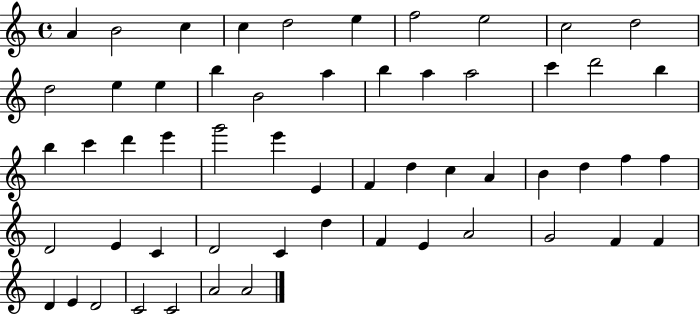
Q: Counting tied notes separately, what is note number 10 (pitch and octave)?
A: D5